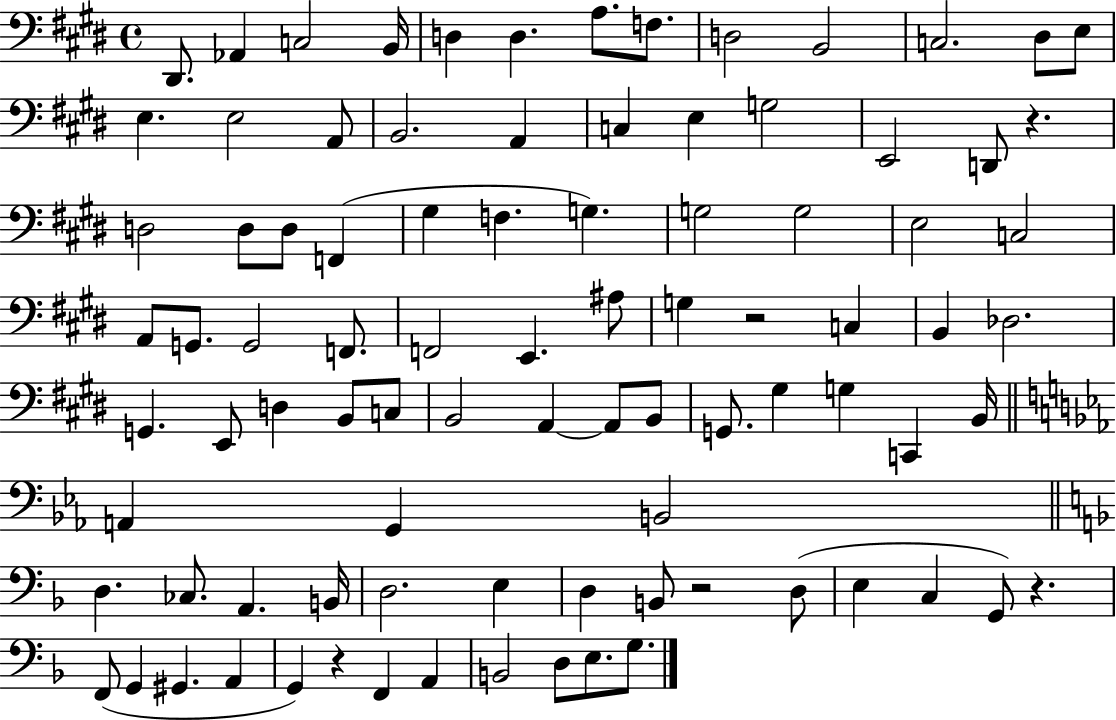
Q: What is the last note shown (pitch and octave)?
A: G3